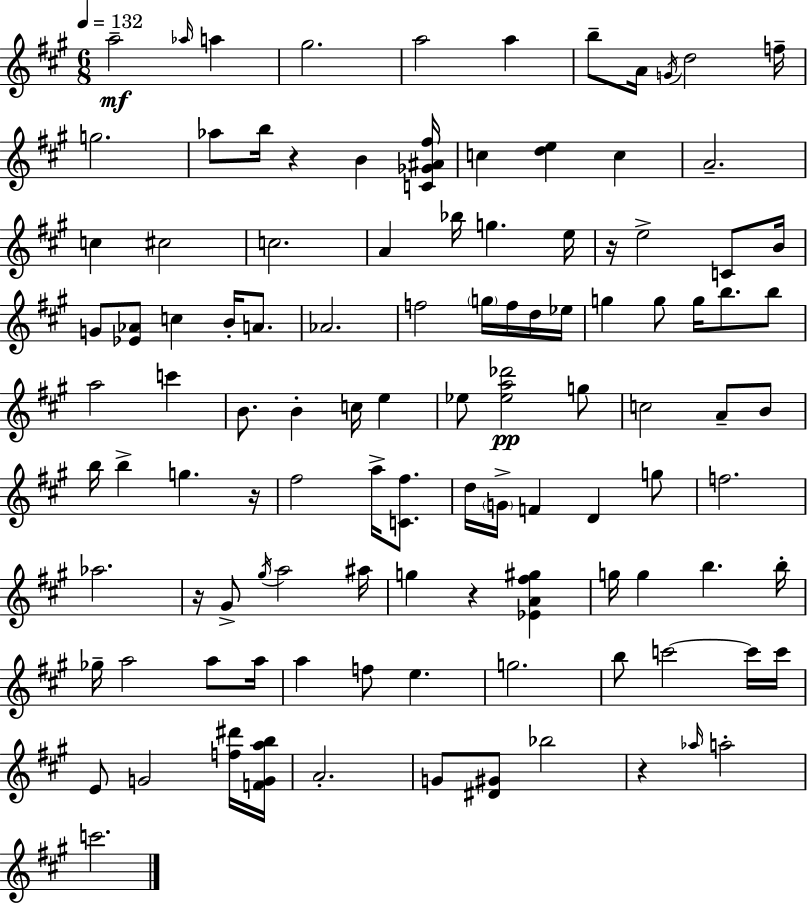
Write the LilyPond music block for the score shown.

{
  \clef treble
  \numericTimeSignature
  \time 6/8
  \key a \major
  \tempo 4 = 132
  a''2--\mf \grace { aes''16 } a''4 | gis''2. | a''2 a''4 | b''8-- a'16 \acciaccatura { g'16 } d''2 f''16-- | \break g''2. | aes''8 b''16 r4 b'4 <c' ges' ais' fis''>16 | c''4 <d'' e''>4 c''4 | a'2.-- | \break c''4 cis''2 | c''2. | a'4 bes''16 g''4. e''16 | r16 e''2-> c'8 b'16 | \break g'8 <ees' aes'>8 c''4 b'16-. a'8. | aes'2. | f''2 \parenthesize g''16 f''16 d''16 ees''16 | g''4 g''8 g''16 b''8. b''8 | \break a''2 c'''4 | b'8. b'4-. c''16 e''4 | ees''8 <ees'' a'' des'''>2\pp g''8 | c''2 a'8-- b'8 | \break b''16 b''4-> g''4. r16 | fis''2 a''16-> <c' fis''>8. | d''16 \parenthesize g'16-> f'4 d'4 g''8 | f''2. | \break aes''2. | r16 gis'8-> \acciaccatura { gis''16 } a''2 ais''16 | g''4 r4 <ees' a' fis'' gis''>4 | g''16 g''4 b''4. b''16-. | \break ges''16-- a''2 a''8 a''16 | a''4 f''8 e''4. | g''2. | b''8 c'''2~ c'''16 c'''16 | \break e'8 g'2 <f'' dis'''>16 <f' g' a'' b''>16 | a'2.-. | g'8 <dis' gis'>8 bes''2 | r4 \grace { aes''16 } a''2-. | \break c'''2. | \bar "|."
}